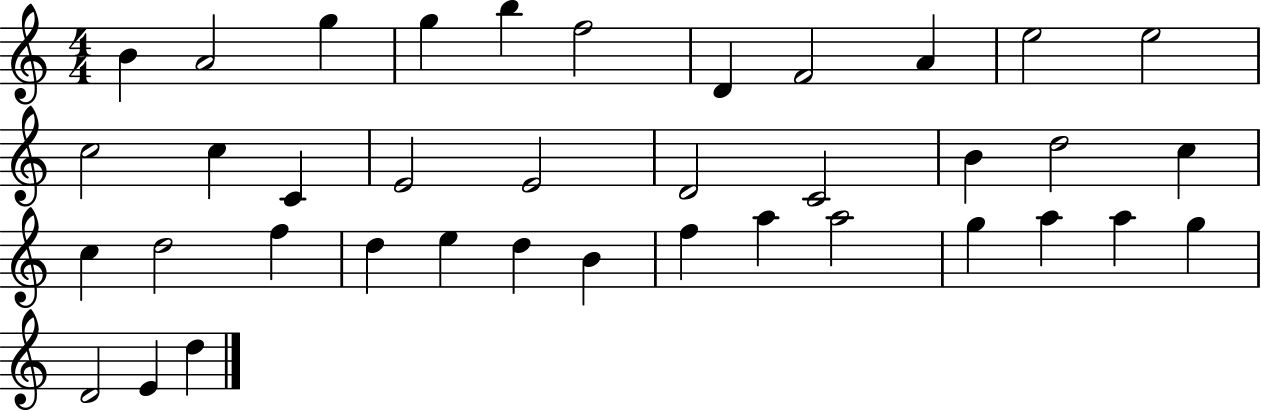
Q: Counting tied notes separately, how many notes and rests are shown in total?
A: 38